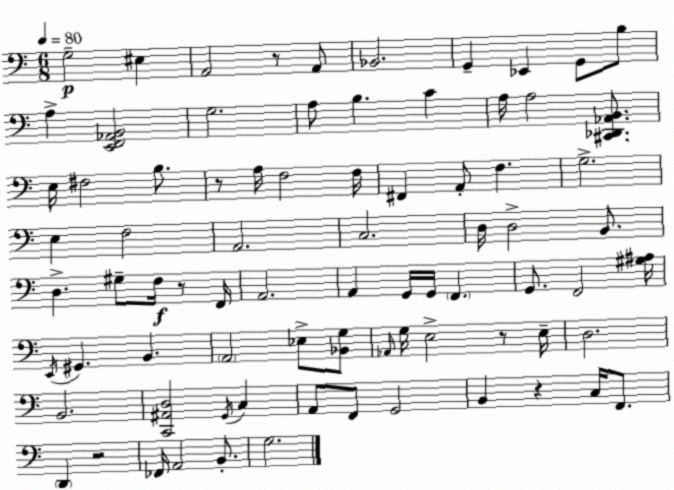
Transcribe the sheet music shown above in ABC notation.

X:1
T:
M:6/8
L:1/8
Q:1/4=80
K:Am clef=bass
!p!!tenuto!G,4 ^E,2 | A,,4 z A,, | _B,,6 | !tenuto!G,,2 _E,,2 G,, B, |
!accent!A,2 [E,,F,,_A,,B,,]4 | G,6 | A, B,3 C2 | A,/2 A,4 [^C,,_D,,_A,,B,,]3/2 |
E,/2 ^F,4 B,3/2 | z A,/2 F,4 F,/2 | ^F,,2 .A,, =F,3 | !accent!G,6 |
E,2 F,4 | A,,6 | C,6 | D,/2 !accent!D,4 B,,3/2 |
!accent!D,3 !tenuto!^G, !f!F,/2 z F,,/2 | A,,6 | A,,2 G,,/2 G,,/2 F,,3 | G,,3/2 F,,4 [^G,^A,]/2 |
{/E,,/2} ^G,,3 B,,3 | A,,4 !accent!_E, [_B,,G,] | {_A,,/2} G,/2 !accent!E,4 z !tenuto!E,/2 | D,6 |
B,,6 | [C,,^A,,D,]4 {/G,,/2} C,2 | A,, F,, G,,4 | B,,2 z2 C,/2 F,,3/2 |
D,,2 z4 | _F,,/2 A,,4 .B,,3/2 | G,6 |]